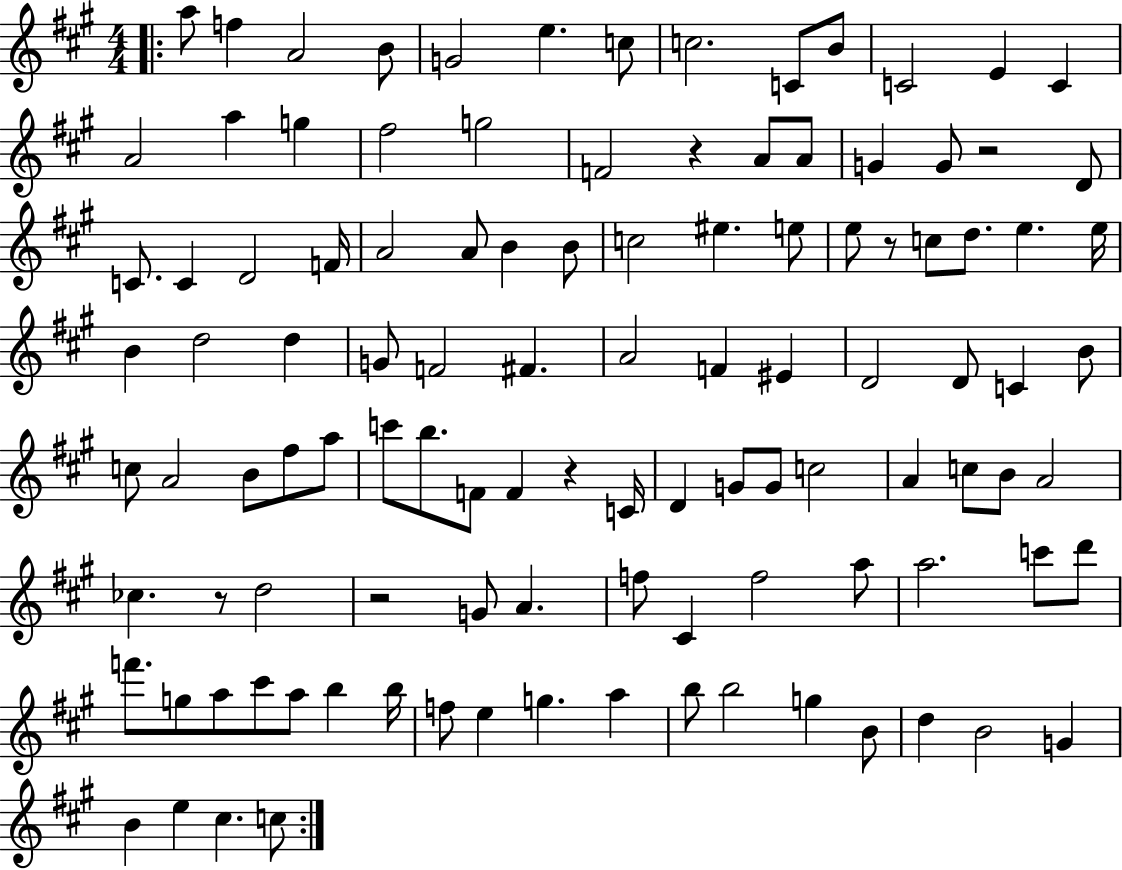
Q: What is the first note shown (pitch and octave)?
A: A5